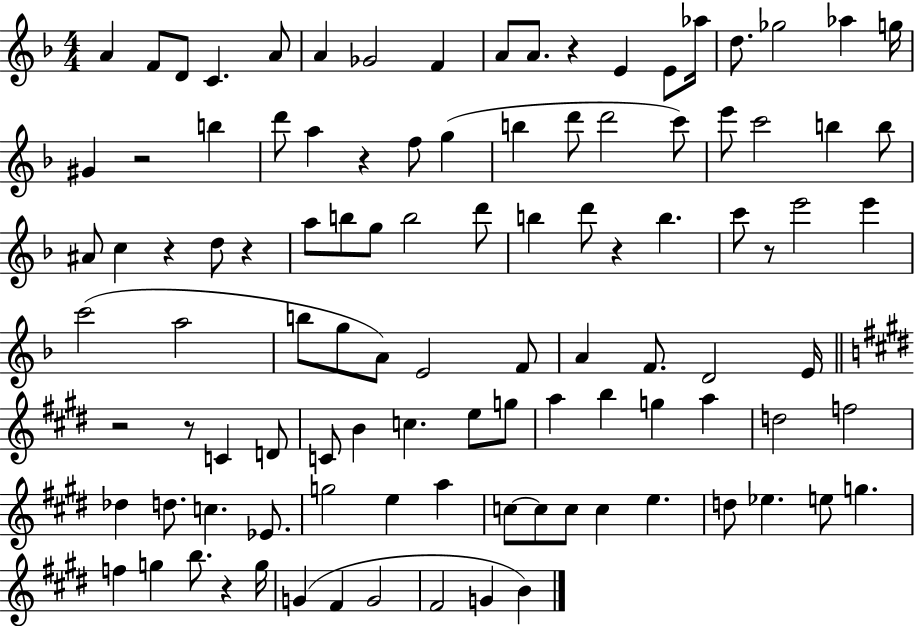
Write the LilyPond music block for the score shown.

{
  \clef treble
  \numericTimeSignature
  \time 4/4
  \key f \major
  a'4 f'8 d'8 c'4. a'8 | a'4 ges'2 f'4 | a'8 a'8. r4 e'4 e'8 aes''16 | d''8. ges''2 aes''4 g''16 | \break gis'4 r2 b''4 | d'''8 a''4 r4 f''8 g''4( | b''4 d'''8 d'''2 c'''8) | e'''8 c'''2 b''4 b''8 | \break ais'8 c''4 r4 d''8 r4 | a''8 b''8 g''8 b''2 d'''8 | b''4 d'''8 r4 b''4. | c'''8 r8 e'''2 e'''4 | \break c'''2( a''2 | b''8 g''8 a'8) e'2 f'8 | a'4 f'8. d'2 e'16 | \bar "||" \break \key e \major r2 r8 c'4 d'8 | c'8 b'4 c''4. e''8 g''8 | a''4 b''4 g''4 a''4 | d''2 f''2 | \break des''4 d''8. c''4. ees'8. | g''2 e''4 a''4 | c''8~ c''8 c''8 c''4 e''4. | d''8 ees''4. e''8 g''4. | \break f''4 g''4 b''8. r4 g''16 | g'4( fis'4 g'2 | fis'2 g'4 b'4) | \bar "|."
}